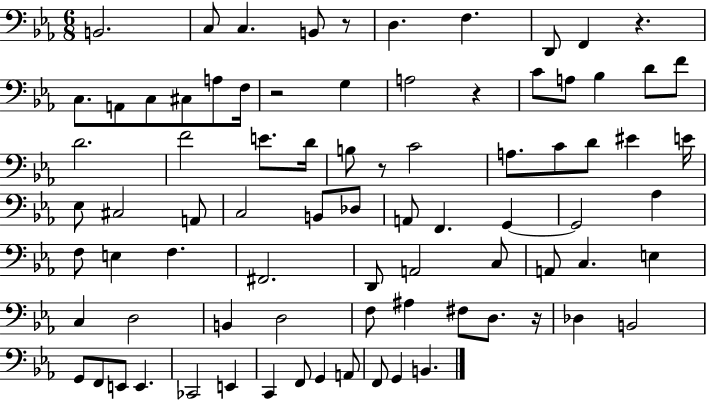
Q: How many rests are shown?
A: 6